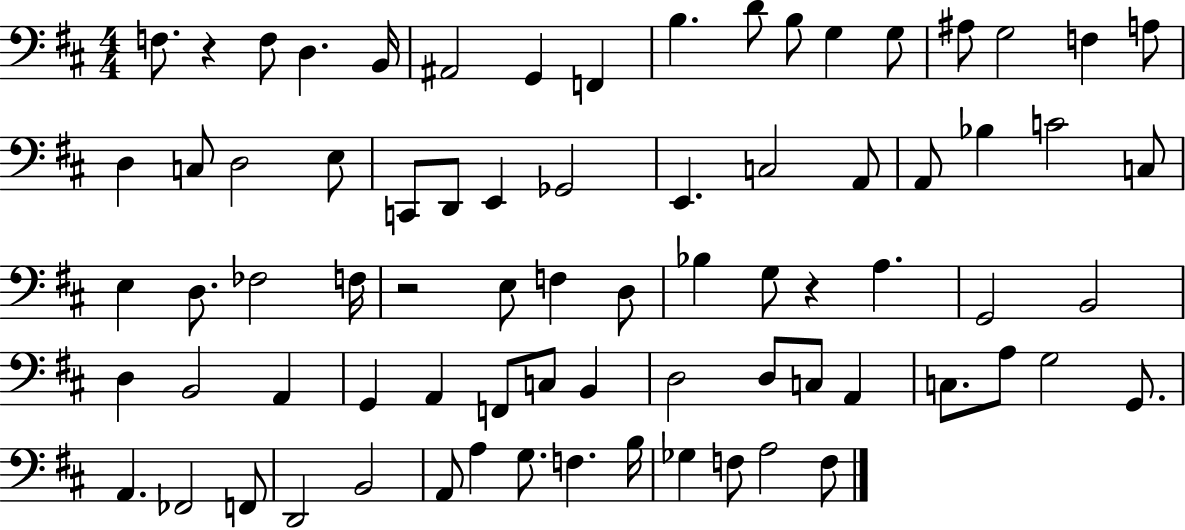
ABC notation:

X:1
T:
M:4/4
L:1/8
K:D clef=bass
=F,3/2 z2 =F, D,3 B,,/2 | ^A,,4 G,,2 =F,,2 | B,3 D B, G,2 G, | ^A, G,4 =F,2 =A, |
D,2 =C, D,4 E, | =C,, D,, E,,2 _G,,4 | E,,3 =C,4 A,, | A,, _B,2 =C4 =C, |
E,2 D,3/2 _F,4 =F,/2 | z4 E, =F,2 D, | _B,2 G, z2 A,3 | G,,4 B,,4 |
D,2 B,,4 A,,2 | G,,2 A,,2 =F,, =C, B,,2 | D,4 D, =C, A,,2 | =C,3/2 A, G,4 G,,3/2 |
A,,3 _F,,4 =F,, | D,,4 B,,4 | A,, A,2 G,3/2 =F,3 B,/2 | _G,2 =F, A,4 =F, |]